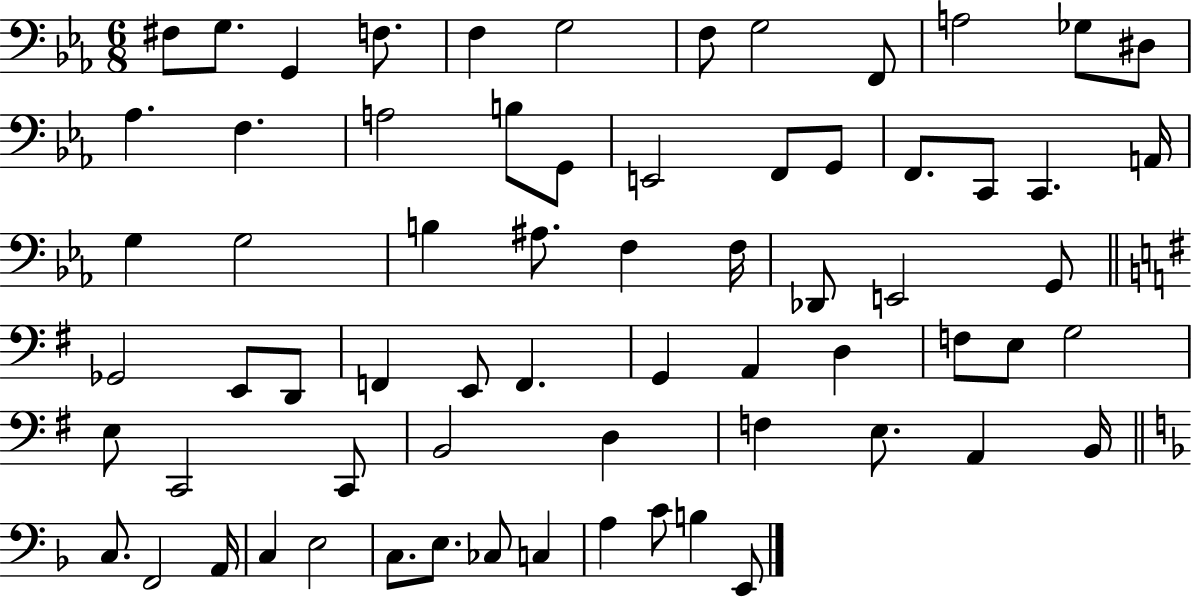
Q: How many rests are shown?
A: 0